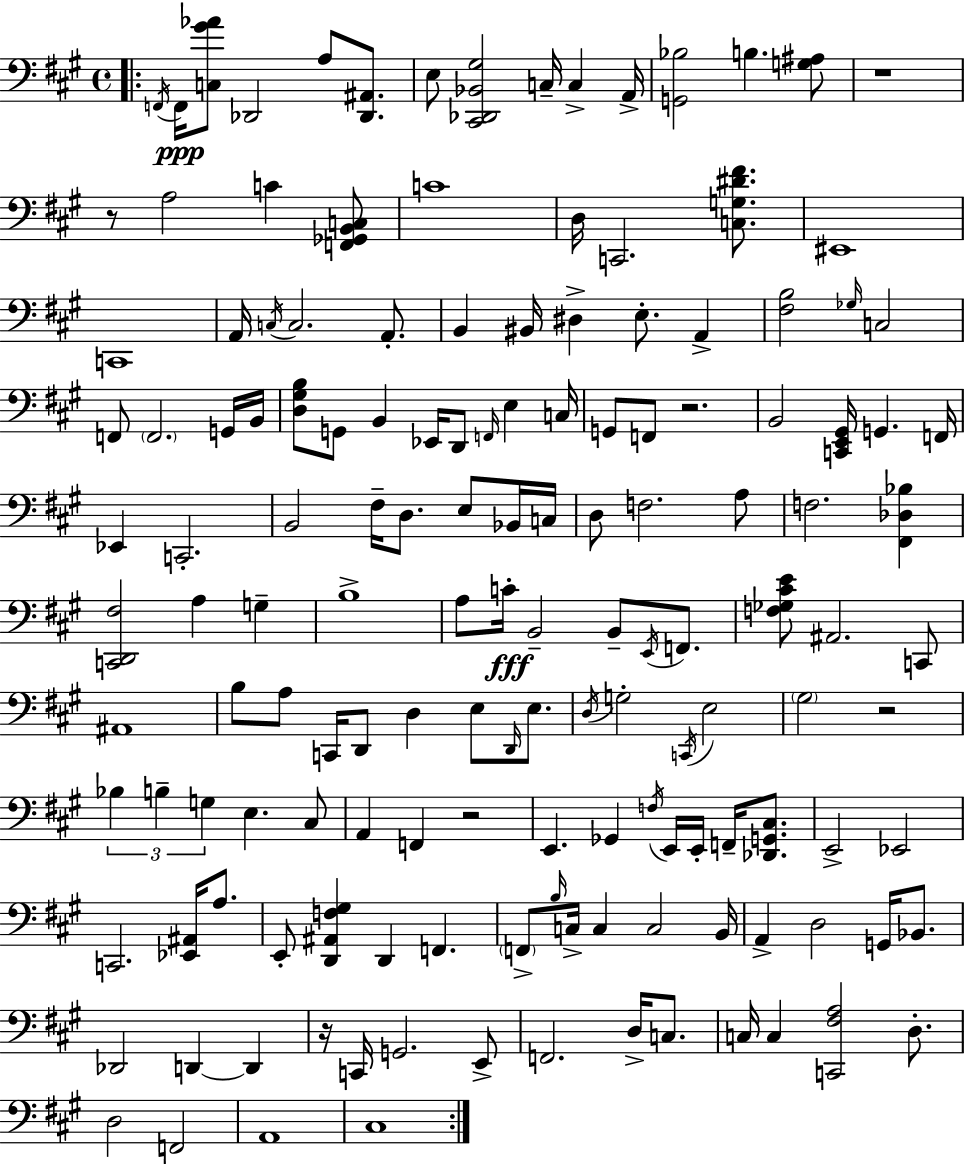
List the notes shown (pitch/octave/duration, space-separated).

{F2/s} F2/s [C3,G#4,Ab4]/e Db2/h A3/e [Db2,A#2]/e. E3/e [C#2,Db2,Bb2,G#3]/h C3/s C3/q A2/s [G2,Bb3]/h B3/q. [G3,A#3]/e R/w R/e A3/h C4/q [F2,Gb2,B2,C3]/e C4/w D3/s C2/h. [C3,G3,D#4,F#4]/e. E#2/w C2/w A2/s {C3/s} C3/h. A2/e. B2/q B#2/s D#3/q E3/e. A2/q [F#3,B3]/h {Gb3/s} C3/h F2/e F2/h. G2/s B2/s [D3,G#3,B3]/e G2/e B2/q Eb2/s D2/e {F2/s} E3/q C3/s G2/e F2/e R/h. B2/h [C2,E2,G#2]/s G2/q. F2/s Eb2/q C2/h. B2/h F#3/s D3/e. E3/e Bb2/s C3/s D3/e F3/h. A3/e F3/h. [F#2,Db3,Bb3]/q [C2,D2,F#3]/h A3/q G3/q B3/w A3/e C4/s B2/h B2/e {E2/s} F2/e. [F3,Gb3,C#4,E4]/e A#2/h. C2/e A#2/w B3/e A3/e C2/s D2/e D3/q E3/e {D2/s} E3/e. {D3/s} G3/h {C2/s} E3/h G#3/h R/h 3(Bb3/q B3/q G3/q) E3/q. C#3/e A2/q F2/q R/h E2/q. Gb2/q {F3/s} E2/s E2/s F2/s [Db2,G2,C#3]/e. E2/h Eb2/h C2/h. [Eb2,A#2]/s A3/e. E2/e [D2,A#2,F3,G#3]/q D2/q F2/q. F2/e {B3/s} C3/s C3/q C3/h B2/s A2/q D3/h G2/s Bb2/e. Db2/h D2/q D2/q R/s C2/s G2/h. E2/e F2/h. D3/s C3/e. C3/s C3/q [C2,F#3,A3]/h D3/e. D3/h F2/h A2/w C#3/w